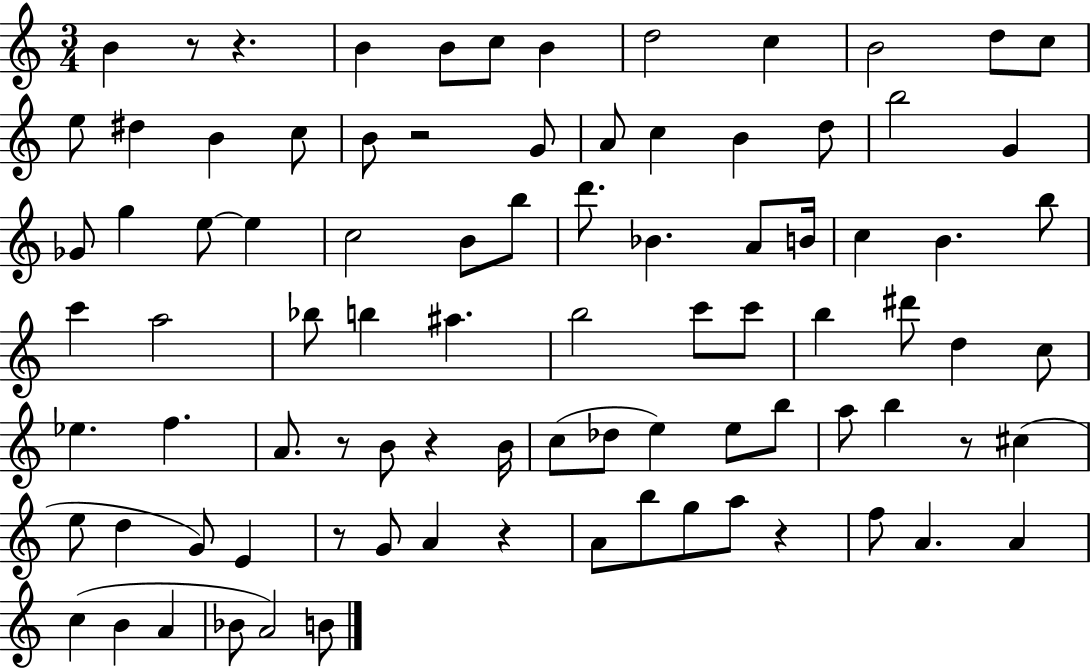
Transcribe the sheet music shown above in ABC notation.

X:1
T:
M:3/4
L:1/8
K:C
B2 z z3 | B2 B c B2 | d4 c2 | B4 d c |
e ^d2 B2 c | B z4 G | A c2 B2 d | b4 G2 |
_G =g2 e- e2 | c4 B b | d'3/2 _B3 A =B/2 | c2 B3 b |
c'2 a4 | _b =b2 ^a3 | b4 c' c' | b2 ^d' =d2 c |
_e3 f3 | A3/2 z B z2 B/2 | (c _d e2) e b | a b2 z (^c2 |
e d2 G) E2 | z G A2 z2 | A b g a z2 | f A3 A2 |
(c2 B2 A2 | _B A4) =B |]